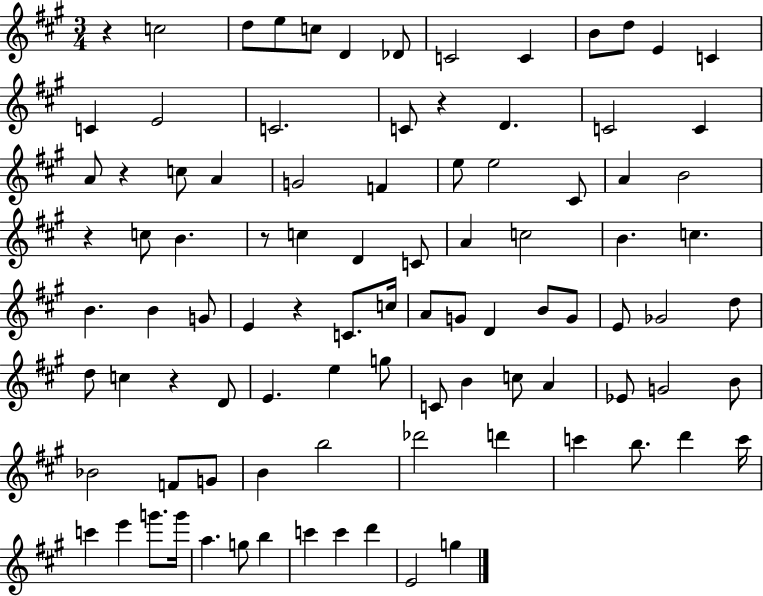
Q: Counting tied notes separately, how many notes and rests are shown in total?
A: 95